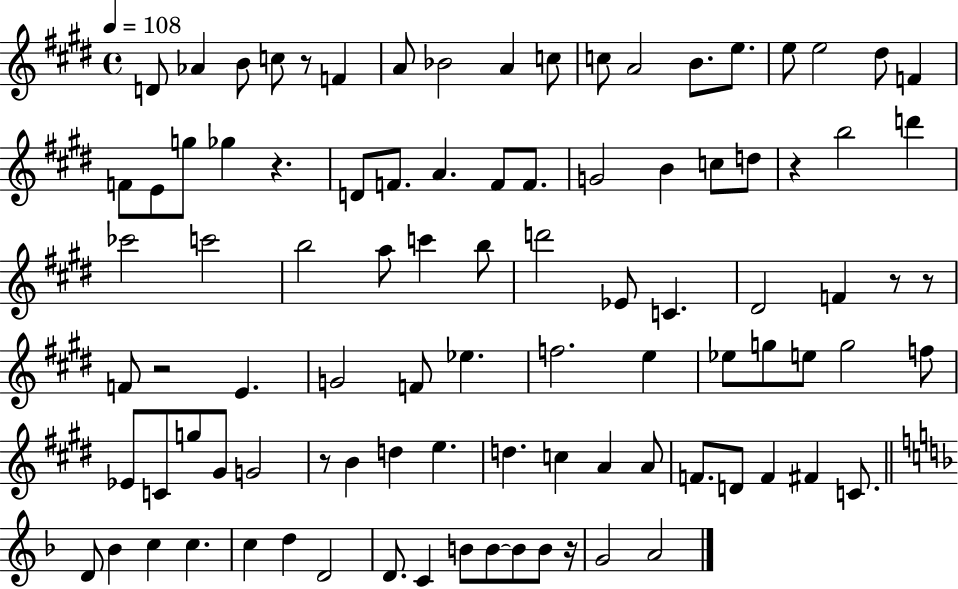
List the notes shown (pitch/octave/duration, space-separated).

D4/e Ab4/q B4/e C5/e R/e F4/q A4/e Bb4/h A4/q C5/e C5/e A4/h B4/e. E5/e. E5/e E5/h D#5/e F4/q F4/e E4/e G5/e Gb5/q R/q. D4/e F4/e. A4/q. F4/e F4/e. G4/h B4/q C5/e D5/e R/q B5/h D6/q Cb6/h C6/h B5/h A5/e C6/q B5/e D6/h Eb4/e C4/q. D#4/h F4/q R/e R/e F4/e R/h E4/q. G4/h F4/e Eb5/q. F5/h. E5/q Eb5/e G5/e E5/e G5/h F5/e Eb4/e C4/e G5/e G#4/e G4/h R/e B4/q D5/q E5/q. D5/q. C5/q A4/q A4/e F4/e. D4/e F4/q F#4/q C4/e. D4/e Bb4/q C5/q C5/q. C5/q D5/q D4/h D4/e. C4/q B4/e B4/e B4/e B4/e R/s G4/h A4/h